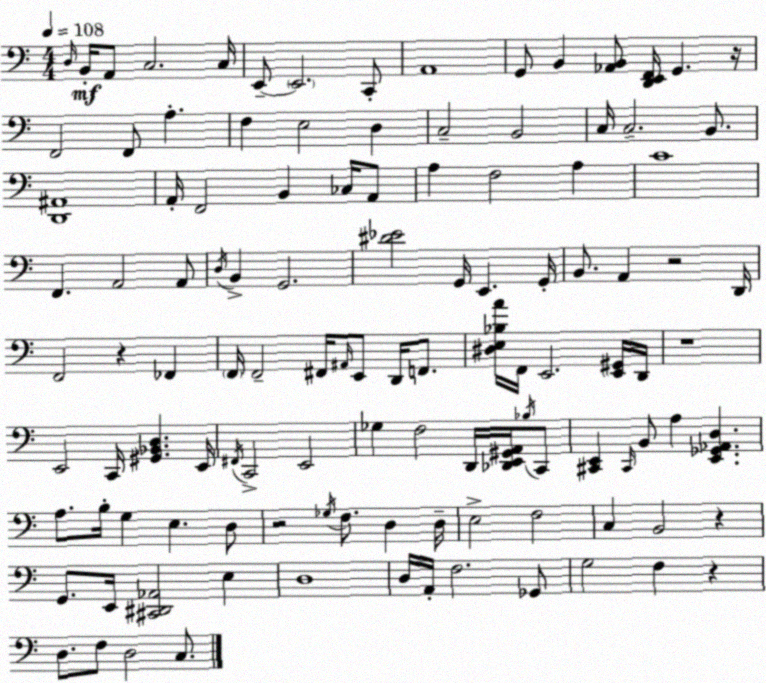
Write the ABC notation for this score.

X:1
T:
M:4/4
L:1/8
Q:1/4=108
K:Am clef=bass
{D,/2} !mf!.B,,/2 A,, C,6 C,/2 | !tenuto!E,,- E,,6 .C,, | A,,8 | G,, B,,2 [_A,,B,,] [D,,E,,F,,]/2 G,,3 z/2 |
F,,4 F,, .A,3 | F,2 E,4 D,2 | !tenuto!C,4 B,,4 | C,/2 !tenuto!C,6 B,,3/2 |
[D,,^A,,]8 | .A,,/2 F,,4 B,,2 _C,/2 A,, | A,2 F,4 A,2 | C8 |
F,,3 A,,4 A,, | {/D,/2} !accent!B,,2 G,,6 | [^D_E]4 G,,/2 =E,,3 .G,,/2 | B,,3/2 A,,2 z4 D,,/2 |
F,,4 z2 _F,,2 | F,,/2 !tenuto!F,,4 ^F,,/2 {^A,,/2} E,, D,,/2 =F,,3/2 | [^D,E,_B,A]/2 F,,/2 E,,6 [E,,^G,,]/2 =D,,/2 | z8 |
E,,4 C,,/2 [^G,,_B,,D,]3 E,,/2 | {/^F,,/2} !accent!C,,4 E,,4 | _G,2 F,4 D,,/2 [_D,,E,,^G,,A,,]/2 {/_B,/2} C,, | [^C,,E,,]2 {^C,,/2} B,, A,2 [E,,_G,,_A,,D,]3 |
A,3/2 .B,/2 G,2 E,3 D, | z4 {/_G,/2} F,3/2 D,2 !tenuto!D,/2 | !accent!E,4 F,4 | C,2 B,,4 z2 |
G,,3/2 E,,/2 [^C,,^D,,_A,,]4 E,2 | D,8 | D,/2 .A,,/2 F,6 _G,, | G,4 F,2 z2 |
D,3/2 F, D,4 C,3/2 |]